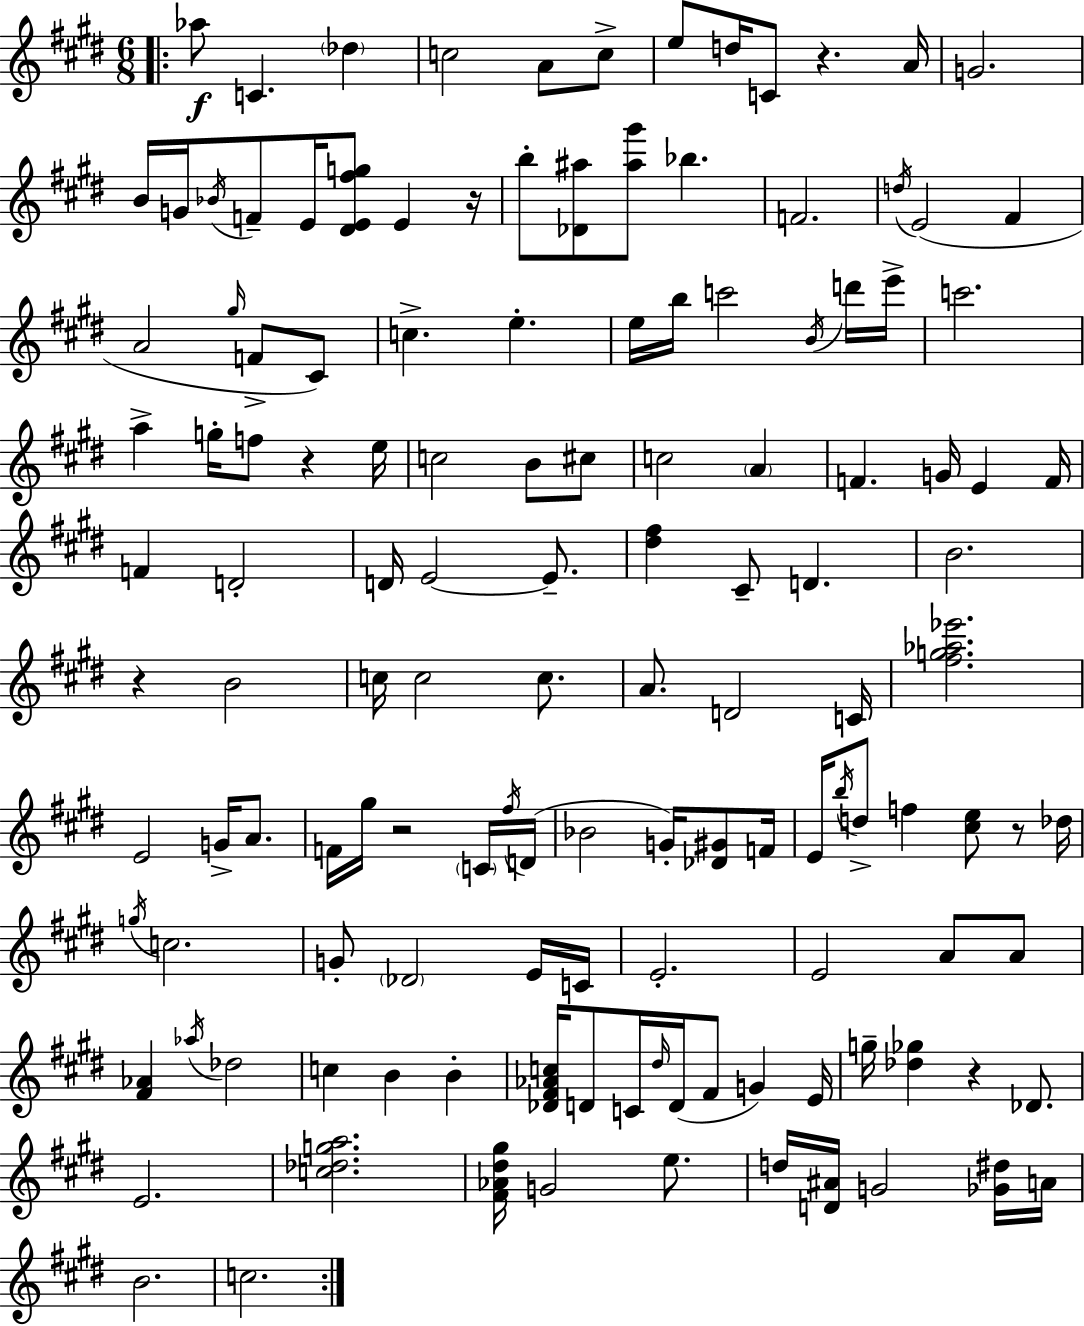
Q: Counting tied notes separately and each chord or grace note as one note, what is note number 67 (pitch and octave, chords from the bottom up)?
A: D4